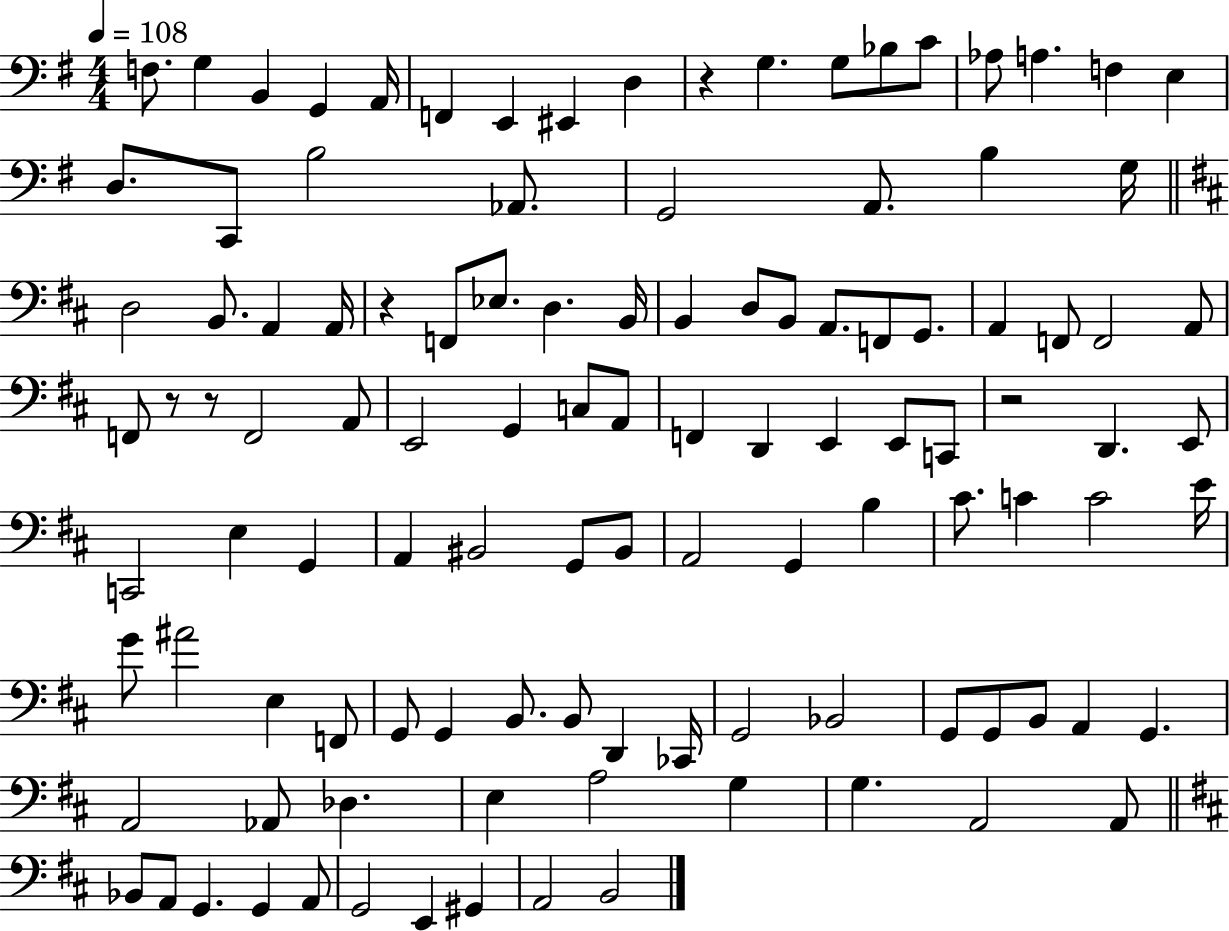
{
  \clef bass
  \numericTimeSignature
  \time 4/4
  \key g \major
  \tempo 4 = 108
  f8. g4 b,4 g,4 a,16 | f,4 e,4 eis,4 d4 | r4 g4. g8 bes8 c'8 | aes8 a4. f4 e4 | \break d8. c,8 b2 aes,8. | g,2 a,8. b4 g16 | \bar "||" \break \key b \minor d2 b,8. a,4 a,16 | r4 f,8 ees8. d4. b,16 | b,4 d8 b,8 a,8. f,8 g,8. | a,4 f,8 f,2 a,8 | \break f,8 r8 r8 f,2 a,8 | e,2 g,4 c8 a,8 | f,4 d,4 e,4 e,8 c,8 | r2 d,4. e,8 | \break c,2 e4 g,4 | a,4 bis,2 g,8 bis,8 | a,2 g,4 b4 | cis'8. c'4 c'2 e'16 | \break g'8 ais'2 e4 f,8 | g,8 g,4 b,8. b,8 d,4 ces,16 | g,2 bes,2 | g,8 g,8 b,8 a,4 g,4. | \break a,2 aes,8 des4. | e4 a2 g4 | g4. a,2 a,8 | \bar "||" \break \key d \major bes,8 a,8 g,4. g,4 a,8 | g,2 e,4 gis,4 | a,2 b,2 | \bar "|."
}